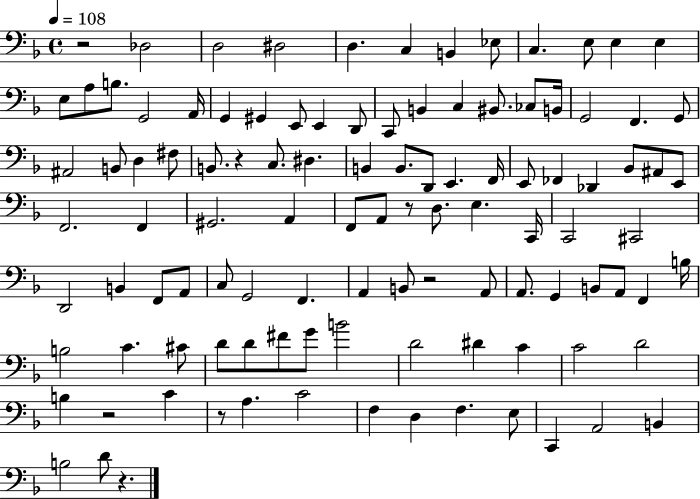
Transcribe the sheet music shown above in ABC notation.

X:1
T:
M:C
L:1/8
Q:1/4=108
K:F clef=bass
z4 _D,4 | D,4 ^D,4 | D,3 C,2 =B,,2 _E, | C,3 E, E,2 E,2 |
E, A, =B,3/2 G,,4 A,,/2 | G,,2 ^G,,2 E,, E,,2 D,, | C,, =B,,2 C,2 ^B,,3/2 _C, =B,,/2 | G,,4 F,,3 G,, |
^A,,4 =B,, D,2 ^F, | =B,,3/2 z2 C,3/2 ^D,3 | =B,,2 =B,,3/2 D,, E,,3 F,,/2 | E,, _F,,2 _D,,2 B,, ^A,, E,, |
F,,6 F,,2 | ^G,,6 A,,2 | F,, A,, z D,3/2 E,3 C,,/2 | C,,4 ^C,,4 |
D,,4 =B,,2 F,, A,, | C, G,,4 F,,3 | A,,2 =B,, z4 A,, | A,,3/2 G,,2 =B,, A,, F,,2 =B,/2 |
=B,4 C3 ^C | D D ^F G =B4 | D4 ^D2 C2 | C4 D4 |
=B,2 z4 C2 | z A,3 C4 | F,2 D,2 F,3 E, | C,,2 A,,4 =B,,2 |
=B,4 D z3 |]